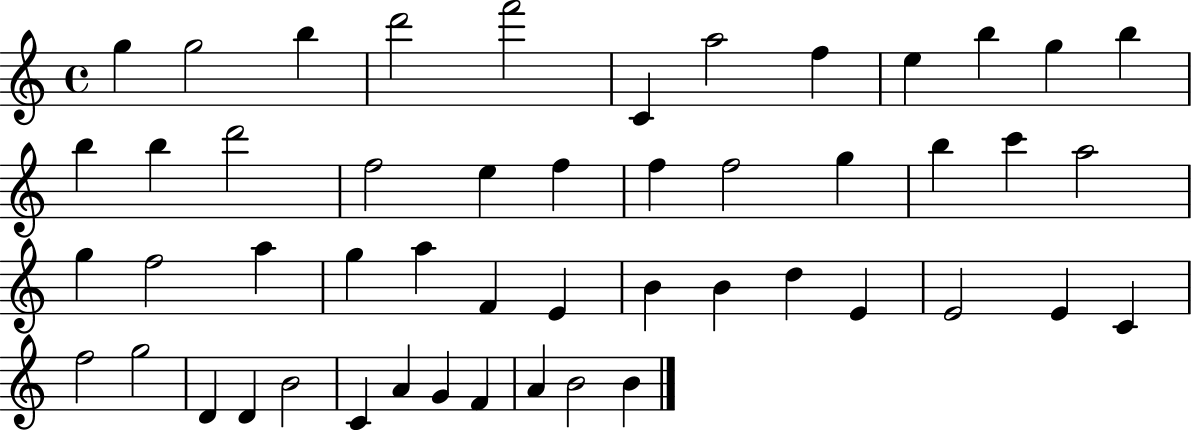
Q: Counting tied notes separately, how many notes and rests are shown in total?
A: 50